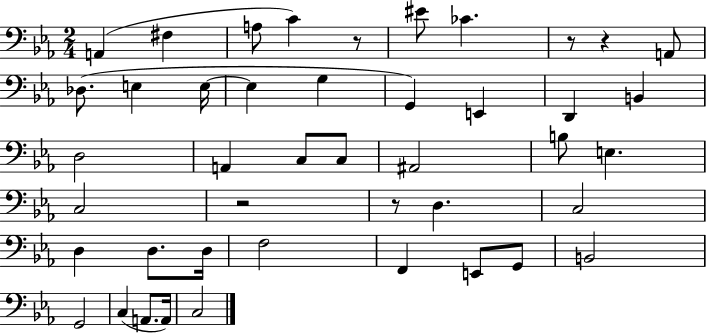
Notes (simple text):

A2/q F#3/q A3/e C4/q R/e E#4/e Cb4/q. R/e R/q A2/e Db3/e. E3/q E3/s E3/q G3/q G2/q E2/q D2/q B2/q D3/h A2/q C3/e C3/e A#2/h B3/e E3/q. C3/h R/h R/e D3/q. C3/h D3/q D3/e. D3/s F3/h F2/q E2/e G2/e B2/h G2/h C3/q A2/e. A2/s C3/h